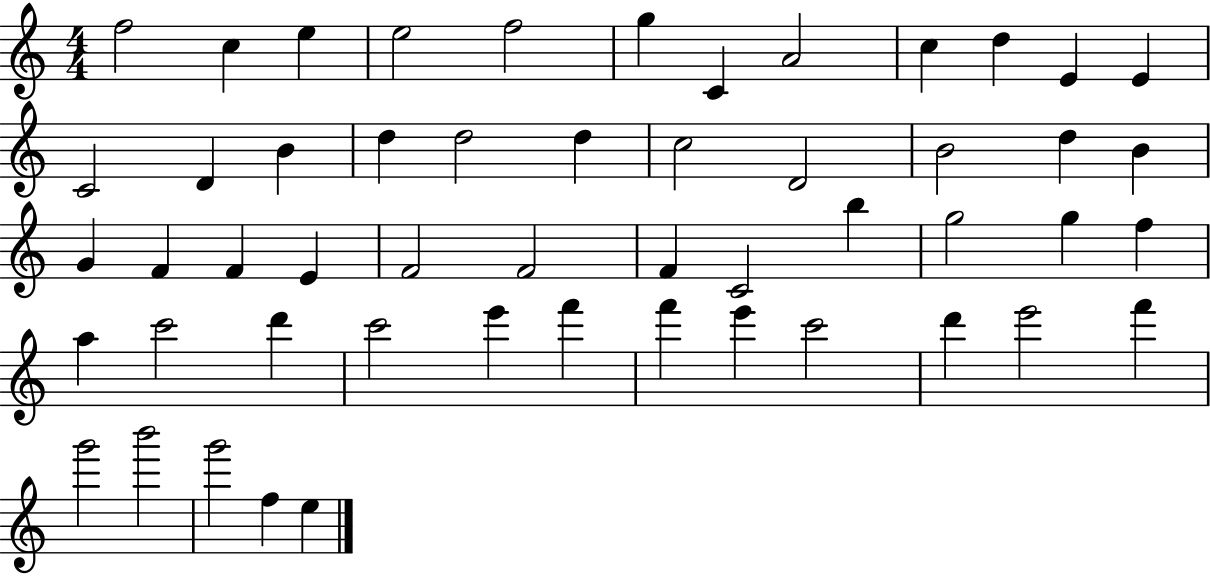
F5/h C5/q E5/q E5/h F5/h G5/q C4/q A4/h C5/q D5/q E4/q E4/q C4/h D4/q B4/q D5/q D5/h D5/q C5/h D4/h B4/h D5/q B4/q G4/q F4/q F4/q E4/q F4/h F4/h F4/q C4/h B5/q G5/h G5/q F5/q A5/q C6/h D6/q C6/h E6/q F6/q F6/q E6/q C6/h D6/q E6/h F6/q G6/h B6/h G6/h F5/q E5/q